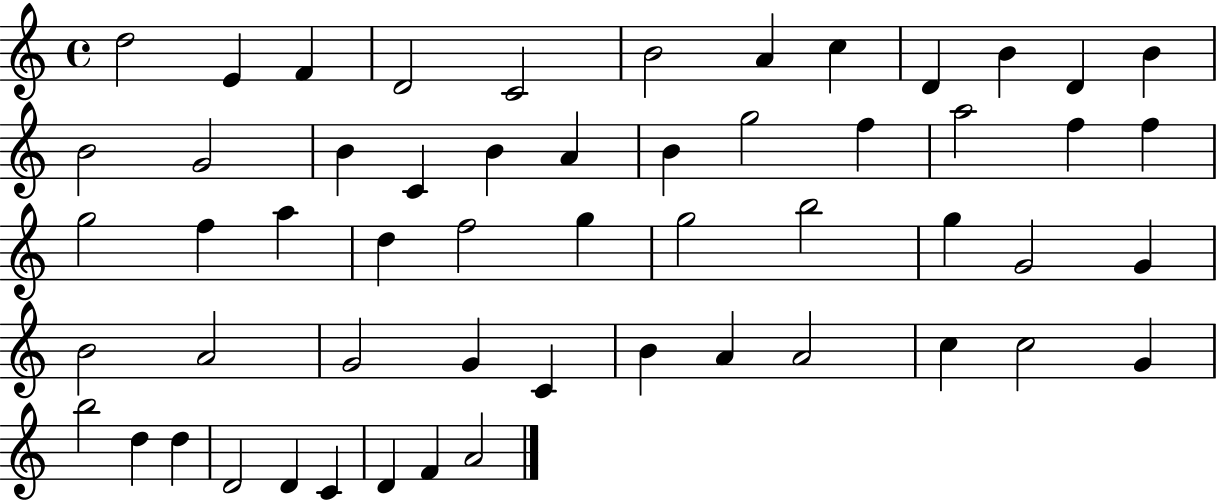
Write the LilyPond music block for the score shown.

{
  \clef treble
  \time 4/4
  \defaultTimeSignature
  \key c \major
  d''2 e'4 f'4 | d'2 c'2 | b'2 a'4 c''4 | d'4 b'4 d'4 b'4 | \break b'2 g'2 | b'4 c'4 b'4 a'4 | b'4 g''2 f''4 | a''2 f''4 f''4 | \break g''2 f''4 a''4 | d''4 f''2 g''4 | g''2 b''2 | g''4 g'2 g'4 | \break b'2 a'2 | g'2 g'4 c'4 | b'4 a'4 a'2 | c''4 c''2 g'4 | \break b''2 d''4 d''4 | d'2 d'4 c'4 | d'4 f'4 a'2 | \bar "|."
}